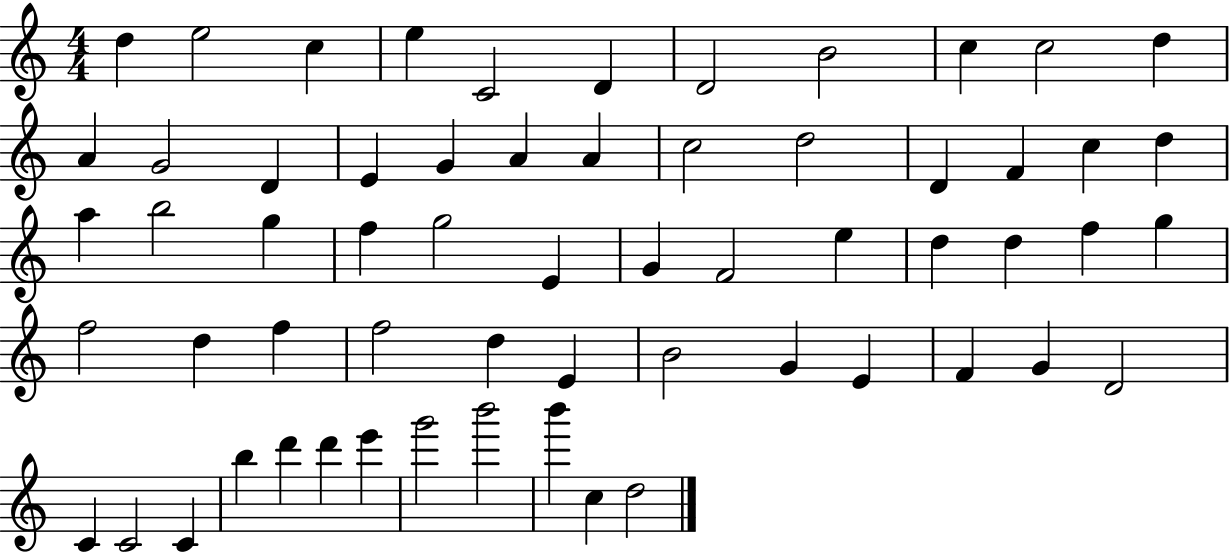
D5/q E5/h C5/q E5/q C4/h D4/q D4/h B4/h C5/q C5/h D5/q A4/q G4/h D4/q E4/q G4/q A4/q A4/q C5/h D5/h D4/q F4/q C5/q D5/q A5/q B5/h G5/q F5/q G5/h E4/q G4/q F4/h E5/q D5/q D5/q F5/q G5/q F5/h D5/q F5/q F5/h D5/q E4/q B4/h G4/q E4/q F4/q G4/q D4/h C4/q C4/h C4/q B5/q D6/q D6/q E6/q G6/h B6/h B6/q C5/q D5/h